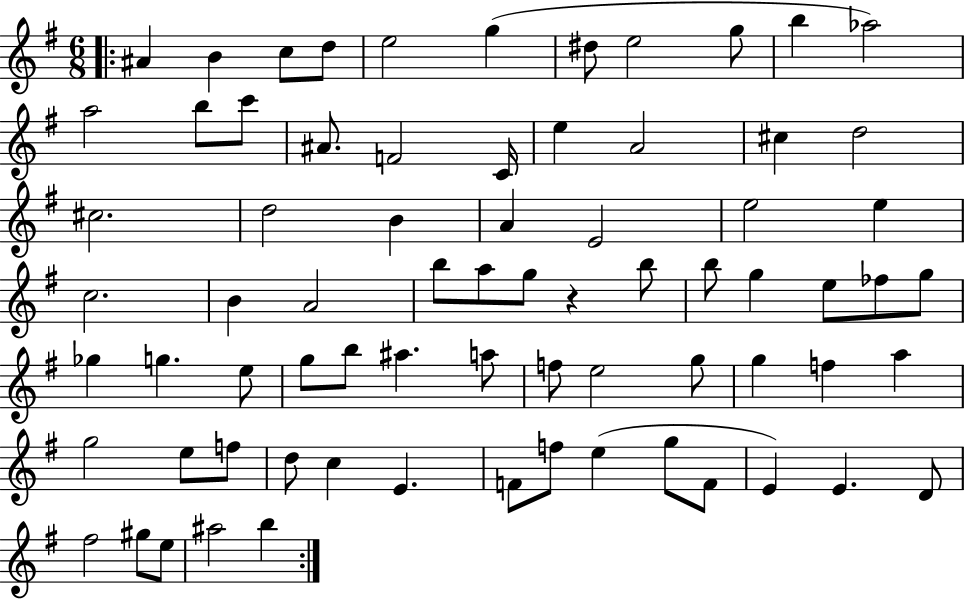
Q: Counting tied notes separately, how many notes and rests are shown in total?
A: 73